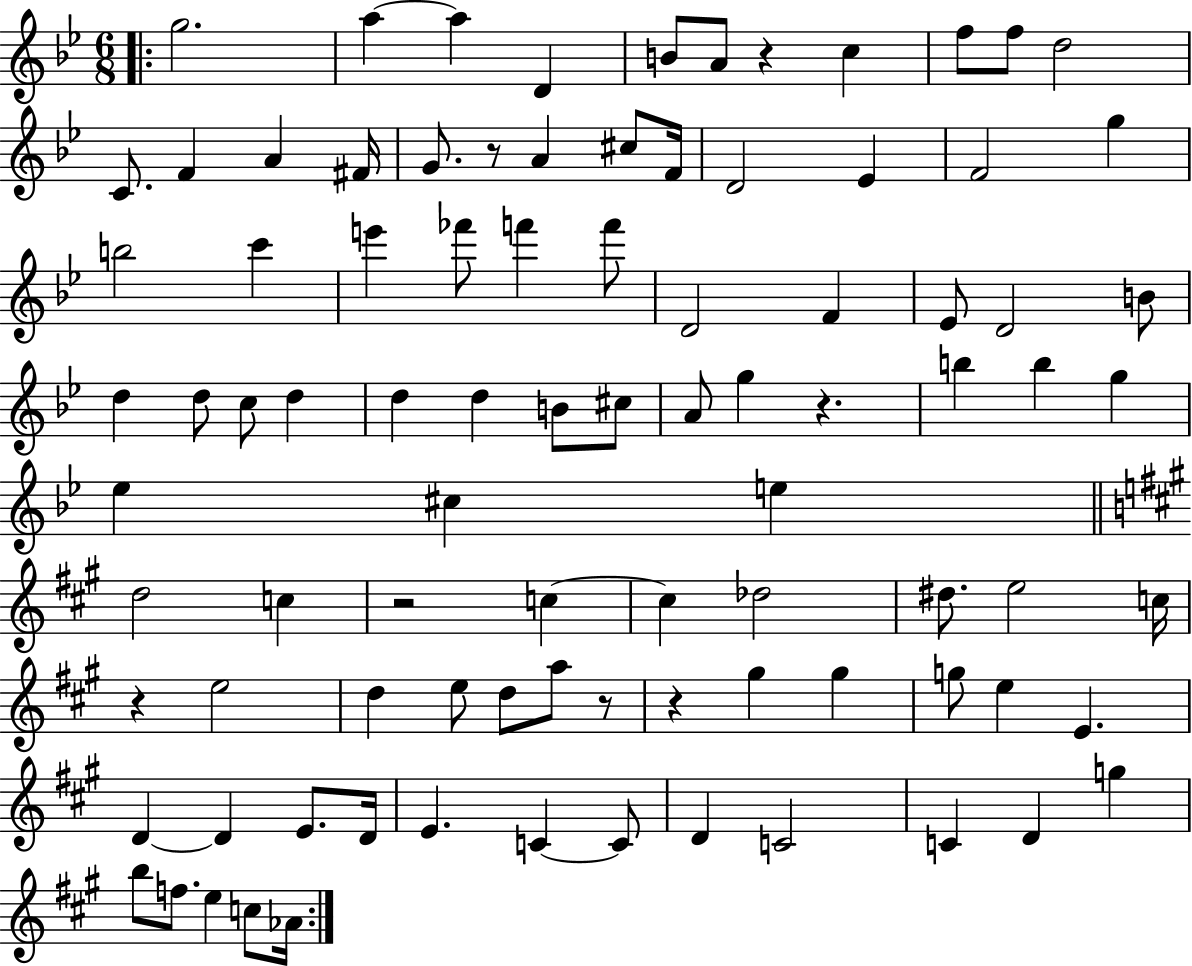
{
  \clef treble
  \numericTimeSignature
  \time 6/8
  \key bes \major
  \repeat volta 2 { \bar ".|:" g''2. | a''4~ a''4 d'4 | b'8 a'8 r4 c''4 | f''8 f''8 d''2 | \break c'8. f'4 a'4 fis'16 | g'8. r8 a'4 cis''8 f'16 | d'2 ees'4 | f'2 g''4 | \break b''2 c'''4 | e'''4 fes'''8 f'''4 f'''8 | d'2 f'4 | ees'8 d'2 b'8 | \break d''4 d''8 c''8 d''4 | d''4 d''4 b'8 cis''8 | a'8 g''4 r4. | b''4 b''4 g''4 | \break ees''4 cis''4 e''4 | \bar "||" \break \key a \major d''2 c''4 | r2 c''4~ | c''4 des''2 | dis''8. e''2 c''16 | \break r4 e''2 | d''4 e''8 d''8 a''8 r8 | r4 gis''4 gis''4 | g''8 e''4 e'4. | \break d'4~ d'4 e'8. d'16 | e'4. c'4~ c'8 | d'4 c'2 | c'4 d'4 g''4 | \break b''8 f''8. e''4 c''8 aes'16 | }
}